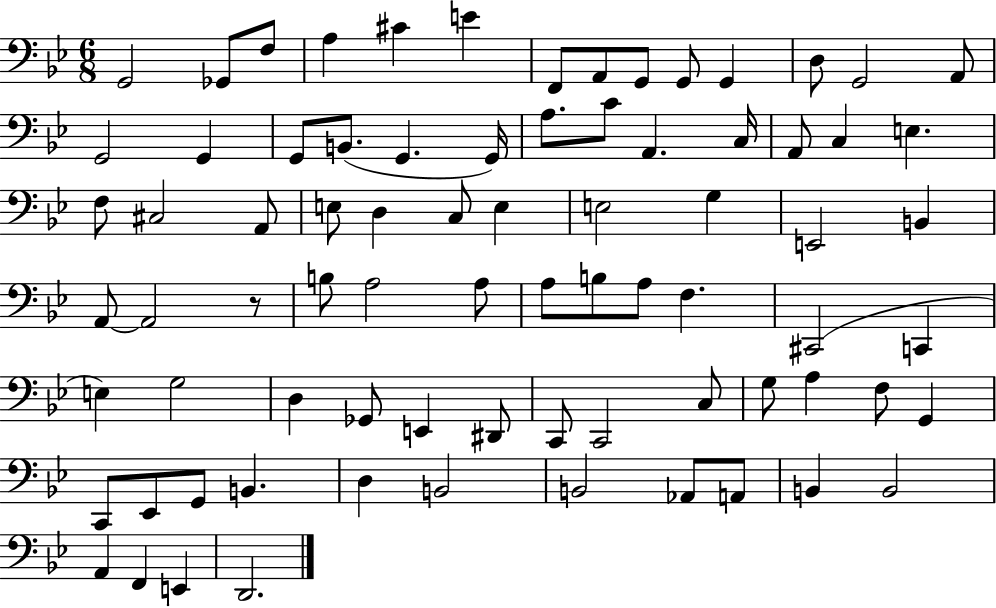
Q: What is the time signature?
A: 6/8